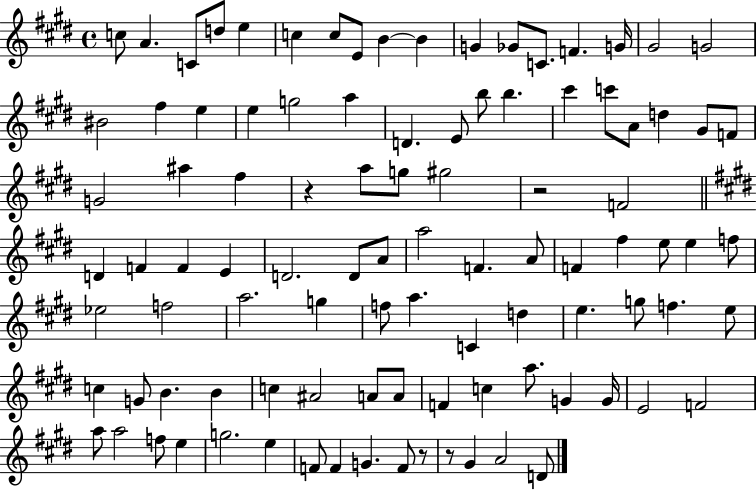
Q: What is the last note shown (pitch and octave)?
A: D4